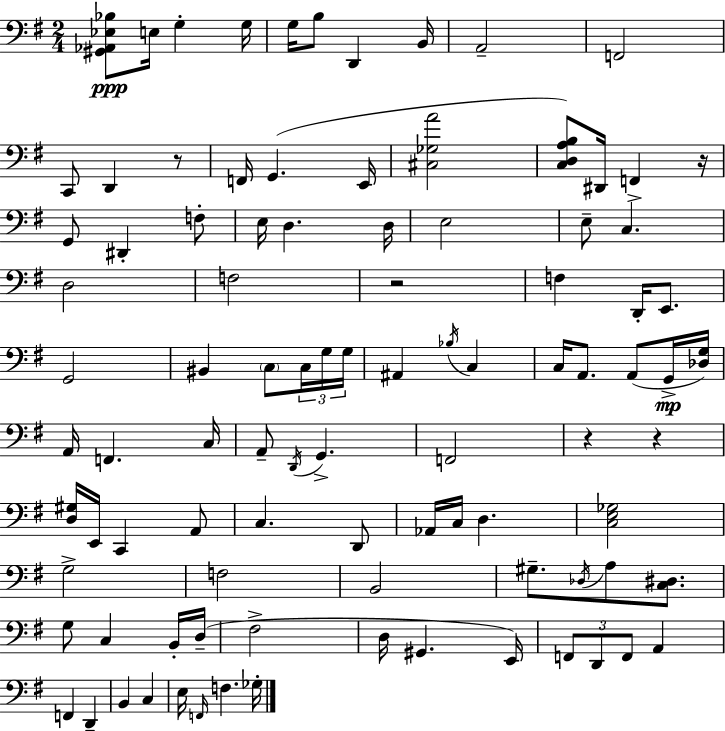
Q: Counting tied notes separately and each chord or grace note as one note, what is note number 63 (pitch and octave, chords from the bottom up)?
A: D3